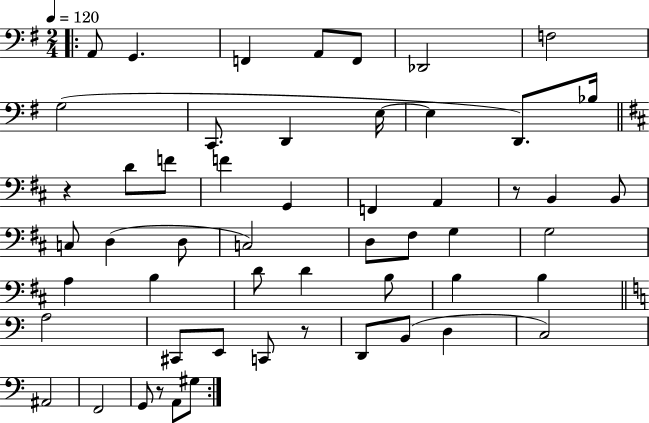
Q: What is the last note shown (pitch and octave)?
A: G#3